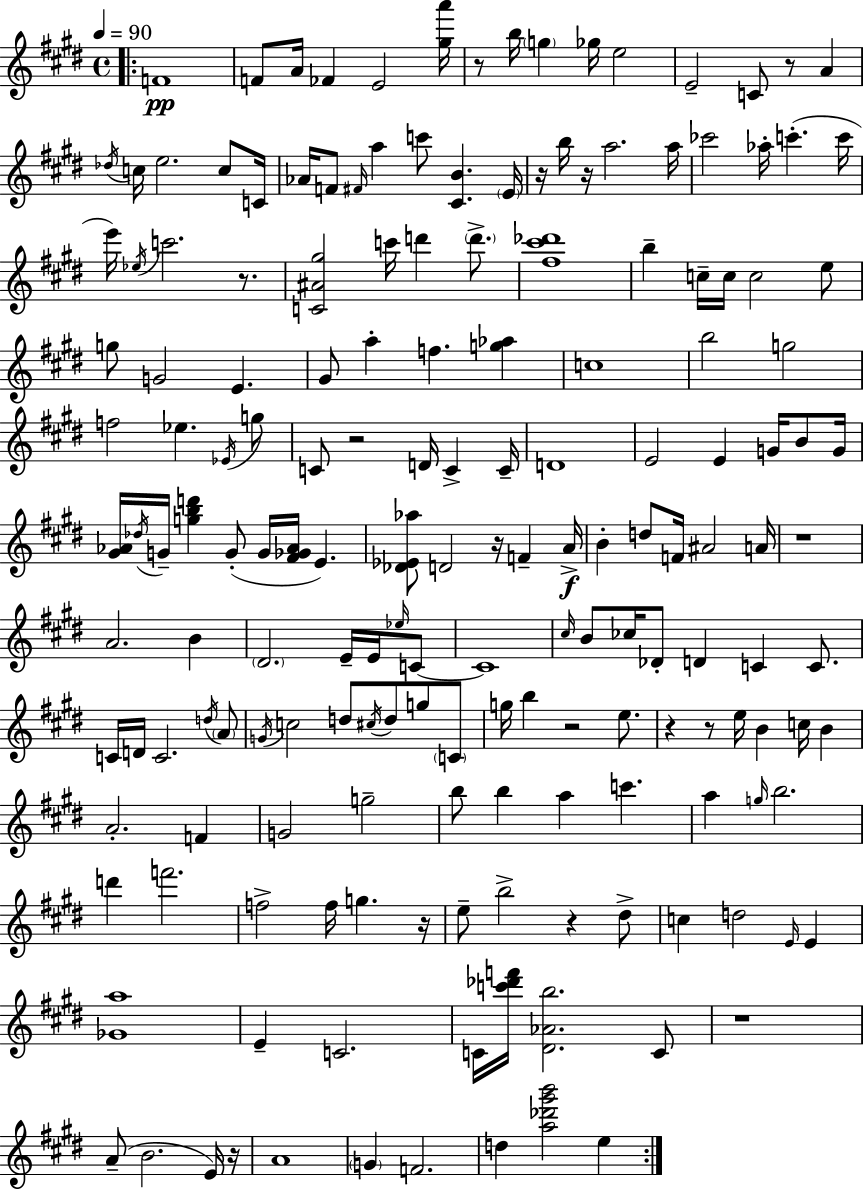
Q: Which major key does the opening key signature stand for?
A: E major